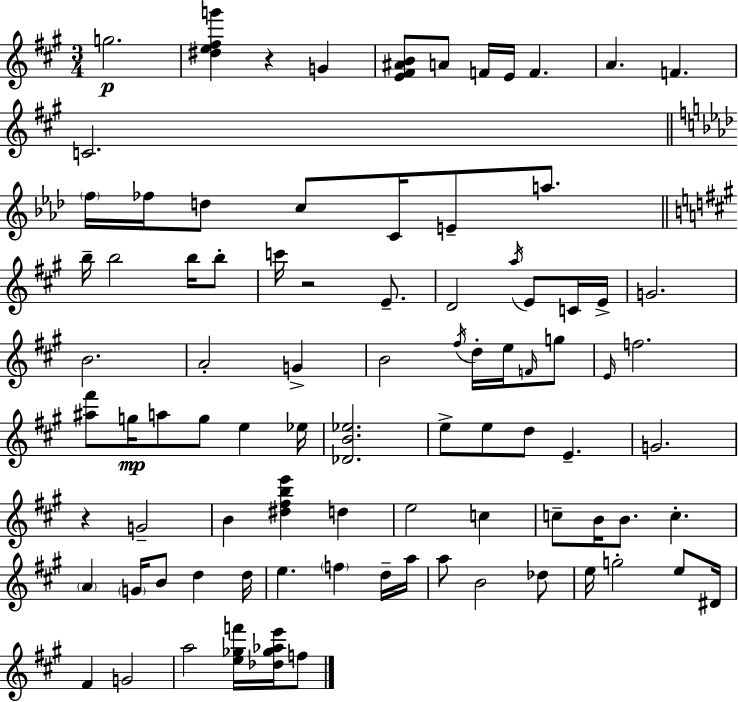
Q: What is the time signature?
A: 3/4